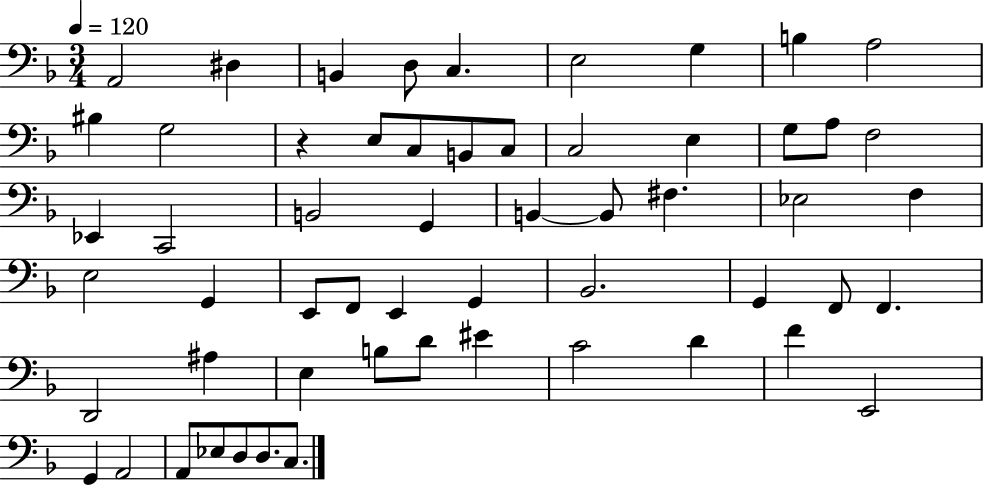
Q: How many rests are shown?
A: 1